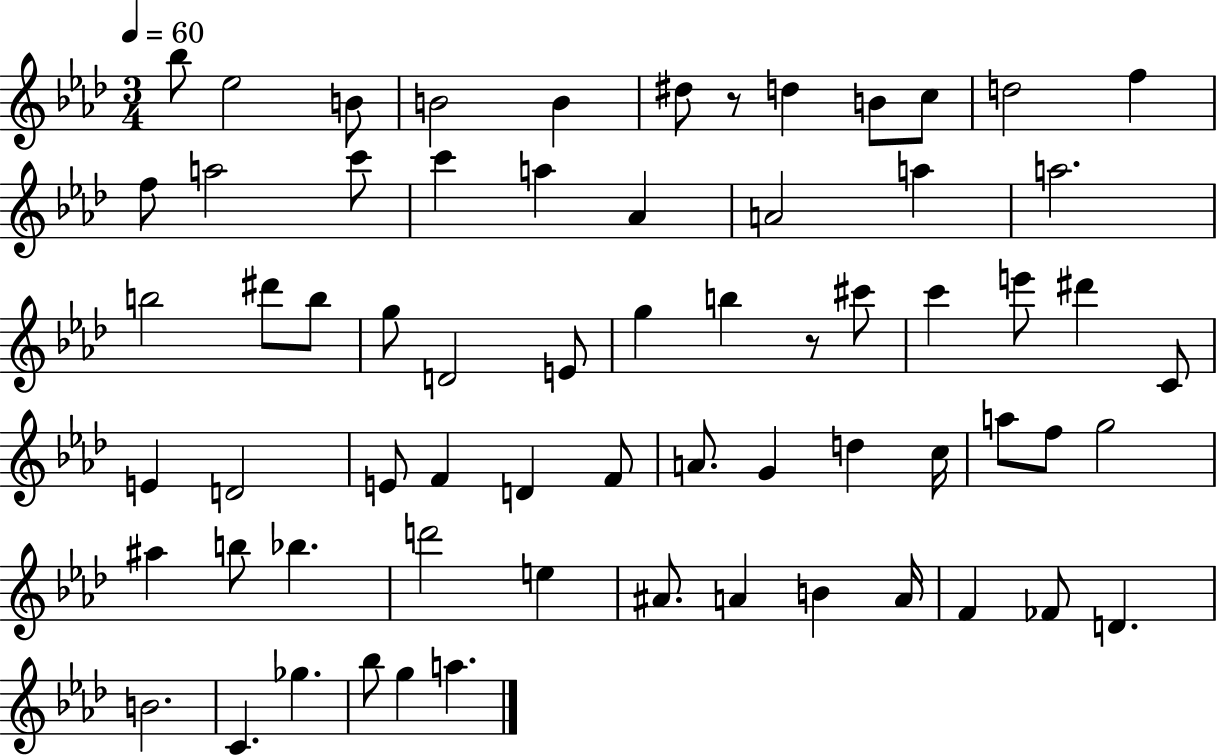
{
  \clef treble
  \numericTimeSignature
  \time 3/4
  \key aes \major
  \tempo 4 = 60
  bes''8 ees''2 b'8 | b'2 b'4 | dis''8 r8 d''4 b'8 c''8 | d''2 f''4 | \break f''8 a''2 c'''8 | c'''4 a''4 aes'4 | a'2 a''4 | a''2. | \break b''2 dis'''8 b''8 | g''8 d'2 e'8 | g''4 b''4 r8 cis'''8 | c'''4 e'''8 dis'''4 c'8 | \break e'4 d'2 | e'8 f'4 d'4 f'8 | a'8. g'4 d''4 c''16 | a''8 f''8 g''2 | \break ais''4 b''8 bes''4. | d'''2 e''4 | ais'8. a'4 b'4 a'16 | f'4 fes'8 d'4. | \break b'2. | c'4. ges''4. | bes''8 g''4 a''4. | \bar "|."
}